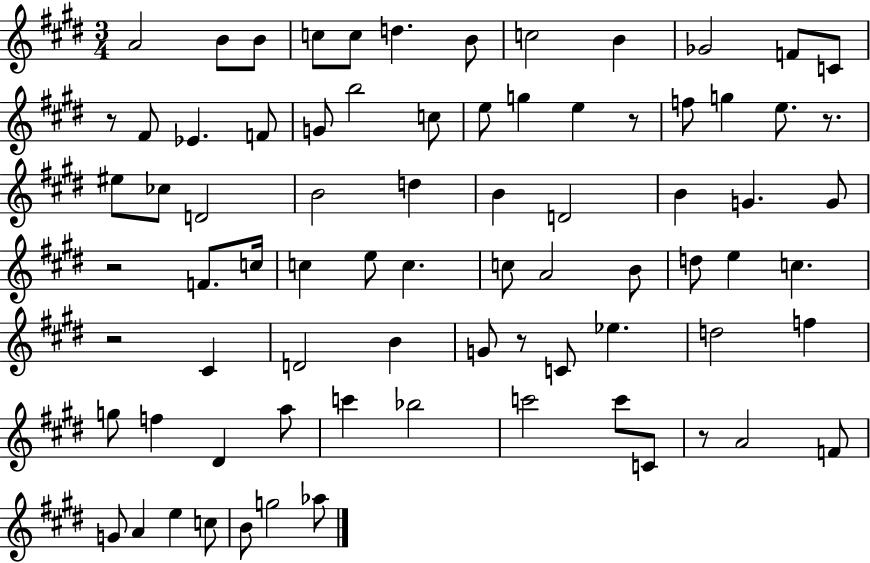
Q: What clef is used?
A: treble